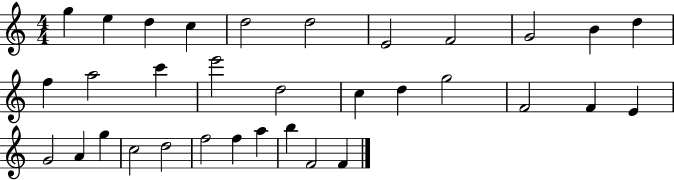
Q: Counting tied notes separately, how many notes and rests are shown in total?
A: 33